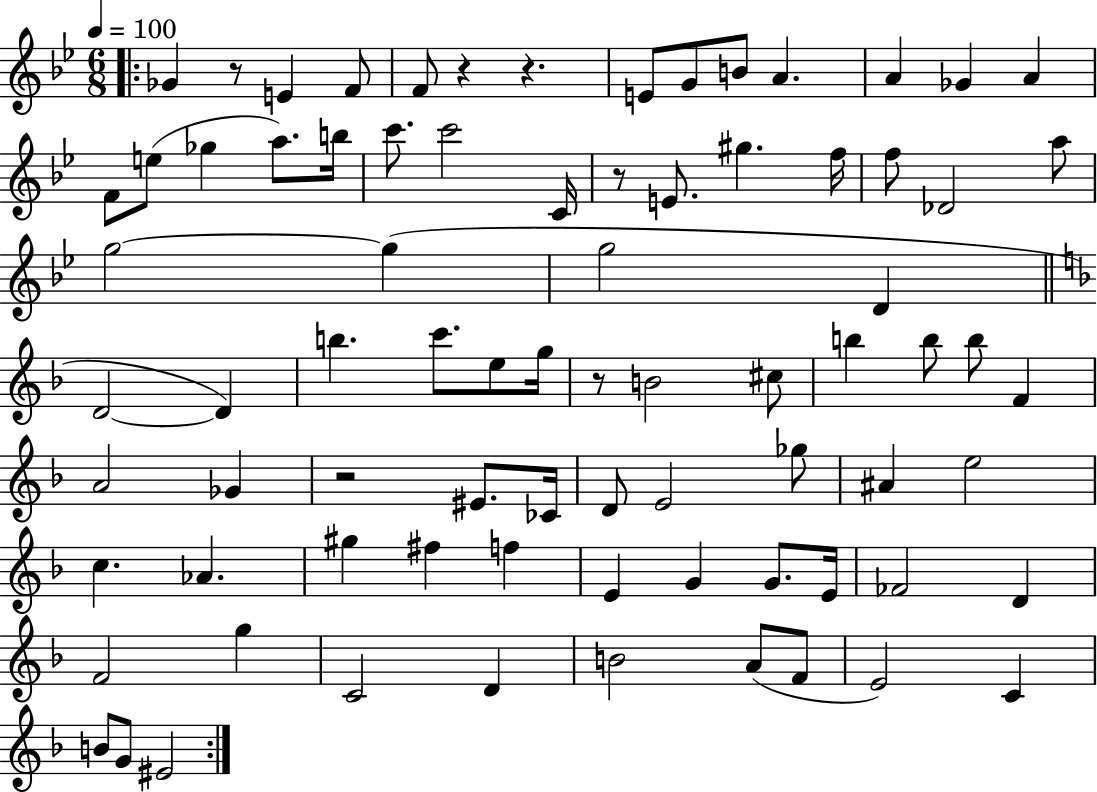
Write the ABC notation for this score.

X:1
T:
M:6/8
L:1/8
Q:1/4=100
K:Bb
|: _G2 z =E2 F | F z2 z3 | =E G =B A3 | A2 _G2 A2 |
F (=e _g2 a3/2) =b/2 | c'3/2 c'4 C/2 | z =E3/2 ^g3 f/2 | f _D4 a |
g4- (g2 | g4 D2 ||
K:Dm
D4- D2) | =b3 c'3/2 e g/2 | z =B4 ^c | =b2 =b =b F2 |
A4 _G2 | z4 ^E3/2 _C/2 | D E4 _g | ^A2 e4 |
c3 _A3 | ^g2 ^f2 =f2 | E2 G2 G3/2 E/2 | _F4 D2 |
F4 g2 | C4 D2 | =B4 (A F | E4) C2 |
=B G ^E4 :|